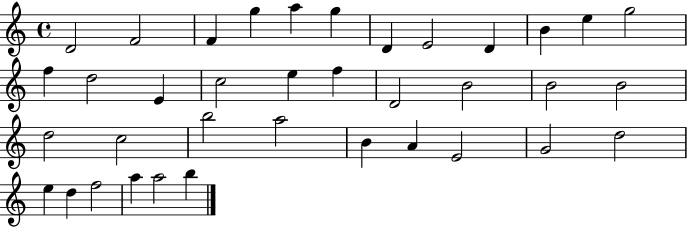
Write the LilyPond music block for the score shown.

{
  \clef treble
  \time 4/4
  \defaultTimeSignature
  \key c \major
  d'2 f'2 | f'4 g''4 a''4 g''4 | d'4 e'2 d'4 | b'4 e''4 g''2 | \break f''4 d''2 e'4 | c''2 e''4 f''4 | d'2 b'2 | b'2 b'2 | \break d''2 c''2 | b''2 a''2 | b'4 a'4 e'2 | g'2 d''2 | \break e''4 d''4 f''2 | a''4 a''2 b''4 | \bar "|."
}